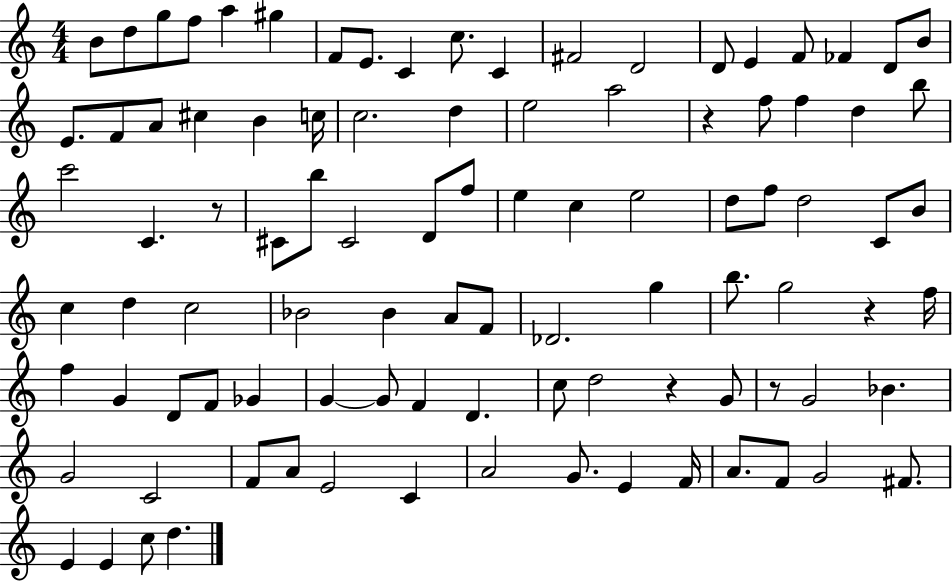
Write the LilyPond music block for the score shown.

{
  \clef treble
  \numericTimeSignature
  \time 4/4
  \key c \major
  b'8 d''8 g''8 f''8 a''4 gis''4 | f'8 e'8. c'4 c''8. c'4 | fis'2 d'2 | d'8 e'4 f'8 fes'4 d'8 b'8 | \break e'8. f'8 a'8 cis''4 b'4 c''16 | c''2. d''4 | e''2 a''2 | r4 f''8 f''4 d''4 b''8 | \break c'''2 c'4. r8 | cis'8 b''8 cis'2 d'8 f''8 | e''4 c''4 e''2 | d''8 f''8 d''2 c'8 b'8 | \break c''4 d''4 c''2 | bes'2 bes'4 a'8 f'8 | des'2. g''4 | b''8. g''2 r4 f''16 | \break f''4 g'4 d'8 f'8 ges'4 | g'4~ g'8 f'4 d'4. | c''8 d''2 r4 g'8 | r8 g'2 bes'4. | \break g'2 c'2 | f'8 a'8 e'2 c'4 | a'2 g'8. e'4 f'16 | a'8. f'8 g'2 fis'8. | \break e'4 e'4 c''8 d''4. | \bar "|."
}